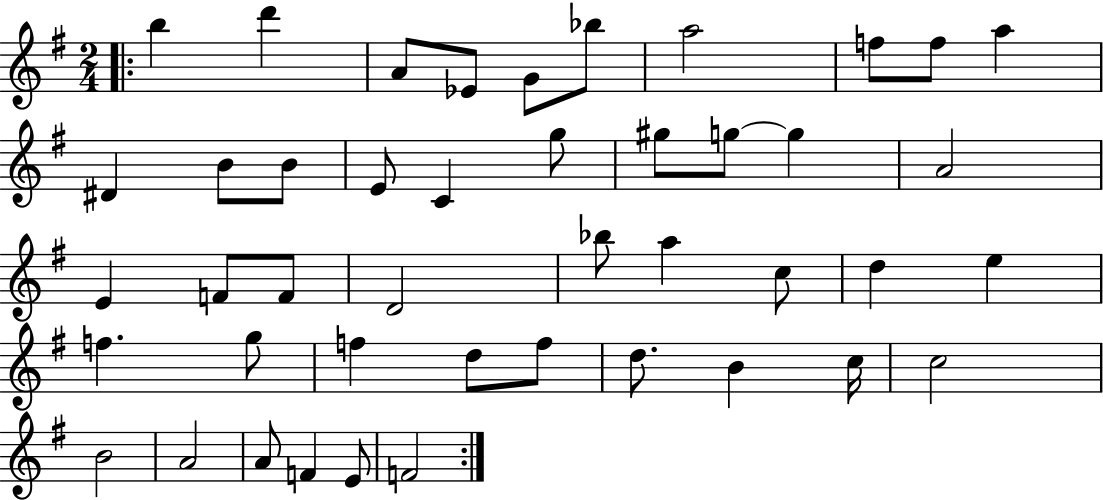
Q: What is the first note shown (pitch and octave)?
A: B5